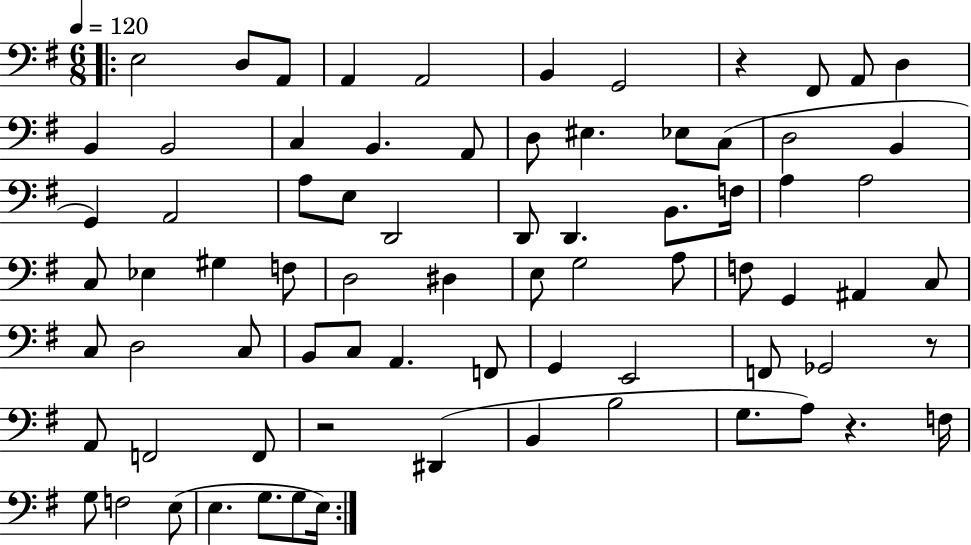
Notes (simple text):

E3/h D3/e A2/e A2/q A2/h B2/q G2/h R/q F#2/e A2/e D3/q B2/q B2/h C3/q B2/q. A2/e D3/e E#3/q. Eb3/e C3/e D3/h B2/q G2/q A2/h A3/e E3/e D2/h D2/e D2/q. B2/e. F3/s A3/q A3/h C3/e Eb3/q G#3/q F3/e D3/h D#3/q E3/e G3/h A3/e F3/e G2/q A#2/q C3/e C3/e D3/h C3/e B2/e C3/e A2/q. F2/e G2/q E2/h F2/e Gb2/h R/e A2/e F2/h F2/e R/h D#2/q B2/q B3/h G3/e. A3/e R/q. F3/s G3/e F3/h E3/e E3/q. G3/e. G3/e E3/s